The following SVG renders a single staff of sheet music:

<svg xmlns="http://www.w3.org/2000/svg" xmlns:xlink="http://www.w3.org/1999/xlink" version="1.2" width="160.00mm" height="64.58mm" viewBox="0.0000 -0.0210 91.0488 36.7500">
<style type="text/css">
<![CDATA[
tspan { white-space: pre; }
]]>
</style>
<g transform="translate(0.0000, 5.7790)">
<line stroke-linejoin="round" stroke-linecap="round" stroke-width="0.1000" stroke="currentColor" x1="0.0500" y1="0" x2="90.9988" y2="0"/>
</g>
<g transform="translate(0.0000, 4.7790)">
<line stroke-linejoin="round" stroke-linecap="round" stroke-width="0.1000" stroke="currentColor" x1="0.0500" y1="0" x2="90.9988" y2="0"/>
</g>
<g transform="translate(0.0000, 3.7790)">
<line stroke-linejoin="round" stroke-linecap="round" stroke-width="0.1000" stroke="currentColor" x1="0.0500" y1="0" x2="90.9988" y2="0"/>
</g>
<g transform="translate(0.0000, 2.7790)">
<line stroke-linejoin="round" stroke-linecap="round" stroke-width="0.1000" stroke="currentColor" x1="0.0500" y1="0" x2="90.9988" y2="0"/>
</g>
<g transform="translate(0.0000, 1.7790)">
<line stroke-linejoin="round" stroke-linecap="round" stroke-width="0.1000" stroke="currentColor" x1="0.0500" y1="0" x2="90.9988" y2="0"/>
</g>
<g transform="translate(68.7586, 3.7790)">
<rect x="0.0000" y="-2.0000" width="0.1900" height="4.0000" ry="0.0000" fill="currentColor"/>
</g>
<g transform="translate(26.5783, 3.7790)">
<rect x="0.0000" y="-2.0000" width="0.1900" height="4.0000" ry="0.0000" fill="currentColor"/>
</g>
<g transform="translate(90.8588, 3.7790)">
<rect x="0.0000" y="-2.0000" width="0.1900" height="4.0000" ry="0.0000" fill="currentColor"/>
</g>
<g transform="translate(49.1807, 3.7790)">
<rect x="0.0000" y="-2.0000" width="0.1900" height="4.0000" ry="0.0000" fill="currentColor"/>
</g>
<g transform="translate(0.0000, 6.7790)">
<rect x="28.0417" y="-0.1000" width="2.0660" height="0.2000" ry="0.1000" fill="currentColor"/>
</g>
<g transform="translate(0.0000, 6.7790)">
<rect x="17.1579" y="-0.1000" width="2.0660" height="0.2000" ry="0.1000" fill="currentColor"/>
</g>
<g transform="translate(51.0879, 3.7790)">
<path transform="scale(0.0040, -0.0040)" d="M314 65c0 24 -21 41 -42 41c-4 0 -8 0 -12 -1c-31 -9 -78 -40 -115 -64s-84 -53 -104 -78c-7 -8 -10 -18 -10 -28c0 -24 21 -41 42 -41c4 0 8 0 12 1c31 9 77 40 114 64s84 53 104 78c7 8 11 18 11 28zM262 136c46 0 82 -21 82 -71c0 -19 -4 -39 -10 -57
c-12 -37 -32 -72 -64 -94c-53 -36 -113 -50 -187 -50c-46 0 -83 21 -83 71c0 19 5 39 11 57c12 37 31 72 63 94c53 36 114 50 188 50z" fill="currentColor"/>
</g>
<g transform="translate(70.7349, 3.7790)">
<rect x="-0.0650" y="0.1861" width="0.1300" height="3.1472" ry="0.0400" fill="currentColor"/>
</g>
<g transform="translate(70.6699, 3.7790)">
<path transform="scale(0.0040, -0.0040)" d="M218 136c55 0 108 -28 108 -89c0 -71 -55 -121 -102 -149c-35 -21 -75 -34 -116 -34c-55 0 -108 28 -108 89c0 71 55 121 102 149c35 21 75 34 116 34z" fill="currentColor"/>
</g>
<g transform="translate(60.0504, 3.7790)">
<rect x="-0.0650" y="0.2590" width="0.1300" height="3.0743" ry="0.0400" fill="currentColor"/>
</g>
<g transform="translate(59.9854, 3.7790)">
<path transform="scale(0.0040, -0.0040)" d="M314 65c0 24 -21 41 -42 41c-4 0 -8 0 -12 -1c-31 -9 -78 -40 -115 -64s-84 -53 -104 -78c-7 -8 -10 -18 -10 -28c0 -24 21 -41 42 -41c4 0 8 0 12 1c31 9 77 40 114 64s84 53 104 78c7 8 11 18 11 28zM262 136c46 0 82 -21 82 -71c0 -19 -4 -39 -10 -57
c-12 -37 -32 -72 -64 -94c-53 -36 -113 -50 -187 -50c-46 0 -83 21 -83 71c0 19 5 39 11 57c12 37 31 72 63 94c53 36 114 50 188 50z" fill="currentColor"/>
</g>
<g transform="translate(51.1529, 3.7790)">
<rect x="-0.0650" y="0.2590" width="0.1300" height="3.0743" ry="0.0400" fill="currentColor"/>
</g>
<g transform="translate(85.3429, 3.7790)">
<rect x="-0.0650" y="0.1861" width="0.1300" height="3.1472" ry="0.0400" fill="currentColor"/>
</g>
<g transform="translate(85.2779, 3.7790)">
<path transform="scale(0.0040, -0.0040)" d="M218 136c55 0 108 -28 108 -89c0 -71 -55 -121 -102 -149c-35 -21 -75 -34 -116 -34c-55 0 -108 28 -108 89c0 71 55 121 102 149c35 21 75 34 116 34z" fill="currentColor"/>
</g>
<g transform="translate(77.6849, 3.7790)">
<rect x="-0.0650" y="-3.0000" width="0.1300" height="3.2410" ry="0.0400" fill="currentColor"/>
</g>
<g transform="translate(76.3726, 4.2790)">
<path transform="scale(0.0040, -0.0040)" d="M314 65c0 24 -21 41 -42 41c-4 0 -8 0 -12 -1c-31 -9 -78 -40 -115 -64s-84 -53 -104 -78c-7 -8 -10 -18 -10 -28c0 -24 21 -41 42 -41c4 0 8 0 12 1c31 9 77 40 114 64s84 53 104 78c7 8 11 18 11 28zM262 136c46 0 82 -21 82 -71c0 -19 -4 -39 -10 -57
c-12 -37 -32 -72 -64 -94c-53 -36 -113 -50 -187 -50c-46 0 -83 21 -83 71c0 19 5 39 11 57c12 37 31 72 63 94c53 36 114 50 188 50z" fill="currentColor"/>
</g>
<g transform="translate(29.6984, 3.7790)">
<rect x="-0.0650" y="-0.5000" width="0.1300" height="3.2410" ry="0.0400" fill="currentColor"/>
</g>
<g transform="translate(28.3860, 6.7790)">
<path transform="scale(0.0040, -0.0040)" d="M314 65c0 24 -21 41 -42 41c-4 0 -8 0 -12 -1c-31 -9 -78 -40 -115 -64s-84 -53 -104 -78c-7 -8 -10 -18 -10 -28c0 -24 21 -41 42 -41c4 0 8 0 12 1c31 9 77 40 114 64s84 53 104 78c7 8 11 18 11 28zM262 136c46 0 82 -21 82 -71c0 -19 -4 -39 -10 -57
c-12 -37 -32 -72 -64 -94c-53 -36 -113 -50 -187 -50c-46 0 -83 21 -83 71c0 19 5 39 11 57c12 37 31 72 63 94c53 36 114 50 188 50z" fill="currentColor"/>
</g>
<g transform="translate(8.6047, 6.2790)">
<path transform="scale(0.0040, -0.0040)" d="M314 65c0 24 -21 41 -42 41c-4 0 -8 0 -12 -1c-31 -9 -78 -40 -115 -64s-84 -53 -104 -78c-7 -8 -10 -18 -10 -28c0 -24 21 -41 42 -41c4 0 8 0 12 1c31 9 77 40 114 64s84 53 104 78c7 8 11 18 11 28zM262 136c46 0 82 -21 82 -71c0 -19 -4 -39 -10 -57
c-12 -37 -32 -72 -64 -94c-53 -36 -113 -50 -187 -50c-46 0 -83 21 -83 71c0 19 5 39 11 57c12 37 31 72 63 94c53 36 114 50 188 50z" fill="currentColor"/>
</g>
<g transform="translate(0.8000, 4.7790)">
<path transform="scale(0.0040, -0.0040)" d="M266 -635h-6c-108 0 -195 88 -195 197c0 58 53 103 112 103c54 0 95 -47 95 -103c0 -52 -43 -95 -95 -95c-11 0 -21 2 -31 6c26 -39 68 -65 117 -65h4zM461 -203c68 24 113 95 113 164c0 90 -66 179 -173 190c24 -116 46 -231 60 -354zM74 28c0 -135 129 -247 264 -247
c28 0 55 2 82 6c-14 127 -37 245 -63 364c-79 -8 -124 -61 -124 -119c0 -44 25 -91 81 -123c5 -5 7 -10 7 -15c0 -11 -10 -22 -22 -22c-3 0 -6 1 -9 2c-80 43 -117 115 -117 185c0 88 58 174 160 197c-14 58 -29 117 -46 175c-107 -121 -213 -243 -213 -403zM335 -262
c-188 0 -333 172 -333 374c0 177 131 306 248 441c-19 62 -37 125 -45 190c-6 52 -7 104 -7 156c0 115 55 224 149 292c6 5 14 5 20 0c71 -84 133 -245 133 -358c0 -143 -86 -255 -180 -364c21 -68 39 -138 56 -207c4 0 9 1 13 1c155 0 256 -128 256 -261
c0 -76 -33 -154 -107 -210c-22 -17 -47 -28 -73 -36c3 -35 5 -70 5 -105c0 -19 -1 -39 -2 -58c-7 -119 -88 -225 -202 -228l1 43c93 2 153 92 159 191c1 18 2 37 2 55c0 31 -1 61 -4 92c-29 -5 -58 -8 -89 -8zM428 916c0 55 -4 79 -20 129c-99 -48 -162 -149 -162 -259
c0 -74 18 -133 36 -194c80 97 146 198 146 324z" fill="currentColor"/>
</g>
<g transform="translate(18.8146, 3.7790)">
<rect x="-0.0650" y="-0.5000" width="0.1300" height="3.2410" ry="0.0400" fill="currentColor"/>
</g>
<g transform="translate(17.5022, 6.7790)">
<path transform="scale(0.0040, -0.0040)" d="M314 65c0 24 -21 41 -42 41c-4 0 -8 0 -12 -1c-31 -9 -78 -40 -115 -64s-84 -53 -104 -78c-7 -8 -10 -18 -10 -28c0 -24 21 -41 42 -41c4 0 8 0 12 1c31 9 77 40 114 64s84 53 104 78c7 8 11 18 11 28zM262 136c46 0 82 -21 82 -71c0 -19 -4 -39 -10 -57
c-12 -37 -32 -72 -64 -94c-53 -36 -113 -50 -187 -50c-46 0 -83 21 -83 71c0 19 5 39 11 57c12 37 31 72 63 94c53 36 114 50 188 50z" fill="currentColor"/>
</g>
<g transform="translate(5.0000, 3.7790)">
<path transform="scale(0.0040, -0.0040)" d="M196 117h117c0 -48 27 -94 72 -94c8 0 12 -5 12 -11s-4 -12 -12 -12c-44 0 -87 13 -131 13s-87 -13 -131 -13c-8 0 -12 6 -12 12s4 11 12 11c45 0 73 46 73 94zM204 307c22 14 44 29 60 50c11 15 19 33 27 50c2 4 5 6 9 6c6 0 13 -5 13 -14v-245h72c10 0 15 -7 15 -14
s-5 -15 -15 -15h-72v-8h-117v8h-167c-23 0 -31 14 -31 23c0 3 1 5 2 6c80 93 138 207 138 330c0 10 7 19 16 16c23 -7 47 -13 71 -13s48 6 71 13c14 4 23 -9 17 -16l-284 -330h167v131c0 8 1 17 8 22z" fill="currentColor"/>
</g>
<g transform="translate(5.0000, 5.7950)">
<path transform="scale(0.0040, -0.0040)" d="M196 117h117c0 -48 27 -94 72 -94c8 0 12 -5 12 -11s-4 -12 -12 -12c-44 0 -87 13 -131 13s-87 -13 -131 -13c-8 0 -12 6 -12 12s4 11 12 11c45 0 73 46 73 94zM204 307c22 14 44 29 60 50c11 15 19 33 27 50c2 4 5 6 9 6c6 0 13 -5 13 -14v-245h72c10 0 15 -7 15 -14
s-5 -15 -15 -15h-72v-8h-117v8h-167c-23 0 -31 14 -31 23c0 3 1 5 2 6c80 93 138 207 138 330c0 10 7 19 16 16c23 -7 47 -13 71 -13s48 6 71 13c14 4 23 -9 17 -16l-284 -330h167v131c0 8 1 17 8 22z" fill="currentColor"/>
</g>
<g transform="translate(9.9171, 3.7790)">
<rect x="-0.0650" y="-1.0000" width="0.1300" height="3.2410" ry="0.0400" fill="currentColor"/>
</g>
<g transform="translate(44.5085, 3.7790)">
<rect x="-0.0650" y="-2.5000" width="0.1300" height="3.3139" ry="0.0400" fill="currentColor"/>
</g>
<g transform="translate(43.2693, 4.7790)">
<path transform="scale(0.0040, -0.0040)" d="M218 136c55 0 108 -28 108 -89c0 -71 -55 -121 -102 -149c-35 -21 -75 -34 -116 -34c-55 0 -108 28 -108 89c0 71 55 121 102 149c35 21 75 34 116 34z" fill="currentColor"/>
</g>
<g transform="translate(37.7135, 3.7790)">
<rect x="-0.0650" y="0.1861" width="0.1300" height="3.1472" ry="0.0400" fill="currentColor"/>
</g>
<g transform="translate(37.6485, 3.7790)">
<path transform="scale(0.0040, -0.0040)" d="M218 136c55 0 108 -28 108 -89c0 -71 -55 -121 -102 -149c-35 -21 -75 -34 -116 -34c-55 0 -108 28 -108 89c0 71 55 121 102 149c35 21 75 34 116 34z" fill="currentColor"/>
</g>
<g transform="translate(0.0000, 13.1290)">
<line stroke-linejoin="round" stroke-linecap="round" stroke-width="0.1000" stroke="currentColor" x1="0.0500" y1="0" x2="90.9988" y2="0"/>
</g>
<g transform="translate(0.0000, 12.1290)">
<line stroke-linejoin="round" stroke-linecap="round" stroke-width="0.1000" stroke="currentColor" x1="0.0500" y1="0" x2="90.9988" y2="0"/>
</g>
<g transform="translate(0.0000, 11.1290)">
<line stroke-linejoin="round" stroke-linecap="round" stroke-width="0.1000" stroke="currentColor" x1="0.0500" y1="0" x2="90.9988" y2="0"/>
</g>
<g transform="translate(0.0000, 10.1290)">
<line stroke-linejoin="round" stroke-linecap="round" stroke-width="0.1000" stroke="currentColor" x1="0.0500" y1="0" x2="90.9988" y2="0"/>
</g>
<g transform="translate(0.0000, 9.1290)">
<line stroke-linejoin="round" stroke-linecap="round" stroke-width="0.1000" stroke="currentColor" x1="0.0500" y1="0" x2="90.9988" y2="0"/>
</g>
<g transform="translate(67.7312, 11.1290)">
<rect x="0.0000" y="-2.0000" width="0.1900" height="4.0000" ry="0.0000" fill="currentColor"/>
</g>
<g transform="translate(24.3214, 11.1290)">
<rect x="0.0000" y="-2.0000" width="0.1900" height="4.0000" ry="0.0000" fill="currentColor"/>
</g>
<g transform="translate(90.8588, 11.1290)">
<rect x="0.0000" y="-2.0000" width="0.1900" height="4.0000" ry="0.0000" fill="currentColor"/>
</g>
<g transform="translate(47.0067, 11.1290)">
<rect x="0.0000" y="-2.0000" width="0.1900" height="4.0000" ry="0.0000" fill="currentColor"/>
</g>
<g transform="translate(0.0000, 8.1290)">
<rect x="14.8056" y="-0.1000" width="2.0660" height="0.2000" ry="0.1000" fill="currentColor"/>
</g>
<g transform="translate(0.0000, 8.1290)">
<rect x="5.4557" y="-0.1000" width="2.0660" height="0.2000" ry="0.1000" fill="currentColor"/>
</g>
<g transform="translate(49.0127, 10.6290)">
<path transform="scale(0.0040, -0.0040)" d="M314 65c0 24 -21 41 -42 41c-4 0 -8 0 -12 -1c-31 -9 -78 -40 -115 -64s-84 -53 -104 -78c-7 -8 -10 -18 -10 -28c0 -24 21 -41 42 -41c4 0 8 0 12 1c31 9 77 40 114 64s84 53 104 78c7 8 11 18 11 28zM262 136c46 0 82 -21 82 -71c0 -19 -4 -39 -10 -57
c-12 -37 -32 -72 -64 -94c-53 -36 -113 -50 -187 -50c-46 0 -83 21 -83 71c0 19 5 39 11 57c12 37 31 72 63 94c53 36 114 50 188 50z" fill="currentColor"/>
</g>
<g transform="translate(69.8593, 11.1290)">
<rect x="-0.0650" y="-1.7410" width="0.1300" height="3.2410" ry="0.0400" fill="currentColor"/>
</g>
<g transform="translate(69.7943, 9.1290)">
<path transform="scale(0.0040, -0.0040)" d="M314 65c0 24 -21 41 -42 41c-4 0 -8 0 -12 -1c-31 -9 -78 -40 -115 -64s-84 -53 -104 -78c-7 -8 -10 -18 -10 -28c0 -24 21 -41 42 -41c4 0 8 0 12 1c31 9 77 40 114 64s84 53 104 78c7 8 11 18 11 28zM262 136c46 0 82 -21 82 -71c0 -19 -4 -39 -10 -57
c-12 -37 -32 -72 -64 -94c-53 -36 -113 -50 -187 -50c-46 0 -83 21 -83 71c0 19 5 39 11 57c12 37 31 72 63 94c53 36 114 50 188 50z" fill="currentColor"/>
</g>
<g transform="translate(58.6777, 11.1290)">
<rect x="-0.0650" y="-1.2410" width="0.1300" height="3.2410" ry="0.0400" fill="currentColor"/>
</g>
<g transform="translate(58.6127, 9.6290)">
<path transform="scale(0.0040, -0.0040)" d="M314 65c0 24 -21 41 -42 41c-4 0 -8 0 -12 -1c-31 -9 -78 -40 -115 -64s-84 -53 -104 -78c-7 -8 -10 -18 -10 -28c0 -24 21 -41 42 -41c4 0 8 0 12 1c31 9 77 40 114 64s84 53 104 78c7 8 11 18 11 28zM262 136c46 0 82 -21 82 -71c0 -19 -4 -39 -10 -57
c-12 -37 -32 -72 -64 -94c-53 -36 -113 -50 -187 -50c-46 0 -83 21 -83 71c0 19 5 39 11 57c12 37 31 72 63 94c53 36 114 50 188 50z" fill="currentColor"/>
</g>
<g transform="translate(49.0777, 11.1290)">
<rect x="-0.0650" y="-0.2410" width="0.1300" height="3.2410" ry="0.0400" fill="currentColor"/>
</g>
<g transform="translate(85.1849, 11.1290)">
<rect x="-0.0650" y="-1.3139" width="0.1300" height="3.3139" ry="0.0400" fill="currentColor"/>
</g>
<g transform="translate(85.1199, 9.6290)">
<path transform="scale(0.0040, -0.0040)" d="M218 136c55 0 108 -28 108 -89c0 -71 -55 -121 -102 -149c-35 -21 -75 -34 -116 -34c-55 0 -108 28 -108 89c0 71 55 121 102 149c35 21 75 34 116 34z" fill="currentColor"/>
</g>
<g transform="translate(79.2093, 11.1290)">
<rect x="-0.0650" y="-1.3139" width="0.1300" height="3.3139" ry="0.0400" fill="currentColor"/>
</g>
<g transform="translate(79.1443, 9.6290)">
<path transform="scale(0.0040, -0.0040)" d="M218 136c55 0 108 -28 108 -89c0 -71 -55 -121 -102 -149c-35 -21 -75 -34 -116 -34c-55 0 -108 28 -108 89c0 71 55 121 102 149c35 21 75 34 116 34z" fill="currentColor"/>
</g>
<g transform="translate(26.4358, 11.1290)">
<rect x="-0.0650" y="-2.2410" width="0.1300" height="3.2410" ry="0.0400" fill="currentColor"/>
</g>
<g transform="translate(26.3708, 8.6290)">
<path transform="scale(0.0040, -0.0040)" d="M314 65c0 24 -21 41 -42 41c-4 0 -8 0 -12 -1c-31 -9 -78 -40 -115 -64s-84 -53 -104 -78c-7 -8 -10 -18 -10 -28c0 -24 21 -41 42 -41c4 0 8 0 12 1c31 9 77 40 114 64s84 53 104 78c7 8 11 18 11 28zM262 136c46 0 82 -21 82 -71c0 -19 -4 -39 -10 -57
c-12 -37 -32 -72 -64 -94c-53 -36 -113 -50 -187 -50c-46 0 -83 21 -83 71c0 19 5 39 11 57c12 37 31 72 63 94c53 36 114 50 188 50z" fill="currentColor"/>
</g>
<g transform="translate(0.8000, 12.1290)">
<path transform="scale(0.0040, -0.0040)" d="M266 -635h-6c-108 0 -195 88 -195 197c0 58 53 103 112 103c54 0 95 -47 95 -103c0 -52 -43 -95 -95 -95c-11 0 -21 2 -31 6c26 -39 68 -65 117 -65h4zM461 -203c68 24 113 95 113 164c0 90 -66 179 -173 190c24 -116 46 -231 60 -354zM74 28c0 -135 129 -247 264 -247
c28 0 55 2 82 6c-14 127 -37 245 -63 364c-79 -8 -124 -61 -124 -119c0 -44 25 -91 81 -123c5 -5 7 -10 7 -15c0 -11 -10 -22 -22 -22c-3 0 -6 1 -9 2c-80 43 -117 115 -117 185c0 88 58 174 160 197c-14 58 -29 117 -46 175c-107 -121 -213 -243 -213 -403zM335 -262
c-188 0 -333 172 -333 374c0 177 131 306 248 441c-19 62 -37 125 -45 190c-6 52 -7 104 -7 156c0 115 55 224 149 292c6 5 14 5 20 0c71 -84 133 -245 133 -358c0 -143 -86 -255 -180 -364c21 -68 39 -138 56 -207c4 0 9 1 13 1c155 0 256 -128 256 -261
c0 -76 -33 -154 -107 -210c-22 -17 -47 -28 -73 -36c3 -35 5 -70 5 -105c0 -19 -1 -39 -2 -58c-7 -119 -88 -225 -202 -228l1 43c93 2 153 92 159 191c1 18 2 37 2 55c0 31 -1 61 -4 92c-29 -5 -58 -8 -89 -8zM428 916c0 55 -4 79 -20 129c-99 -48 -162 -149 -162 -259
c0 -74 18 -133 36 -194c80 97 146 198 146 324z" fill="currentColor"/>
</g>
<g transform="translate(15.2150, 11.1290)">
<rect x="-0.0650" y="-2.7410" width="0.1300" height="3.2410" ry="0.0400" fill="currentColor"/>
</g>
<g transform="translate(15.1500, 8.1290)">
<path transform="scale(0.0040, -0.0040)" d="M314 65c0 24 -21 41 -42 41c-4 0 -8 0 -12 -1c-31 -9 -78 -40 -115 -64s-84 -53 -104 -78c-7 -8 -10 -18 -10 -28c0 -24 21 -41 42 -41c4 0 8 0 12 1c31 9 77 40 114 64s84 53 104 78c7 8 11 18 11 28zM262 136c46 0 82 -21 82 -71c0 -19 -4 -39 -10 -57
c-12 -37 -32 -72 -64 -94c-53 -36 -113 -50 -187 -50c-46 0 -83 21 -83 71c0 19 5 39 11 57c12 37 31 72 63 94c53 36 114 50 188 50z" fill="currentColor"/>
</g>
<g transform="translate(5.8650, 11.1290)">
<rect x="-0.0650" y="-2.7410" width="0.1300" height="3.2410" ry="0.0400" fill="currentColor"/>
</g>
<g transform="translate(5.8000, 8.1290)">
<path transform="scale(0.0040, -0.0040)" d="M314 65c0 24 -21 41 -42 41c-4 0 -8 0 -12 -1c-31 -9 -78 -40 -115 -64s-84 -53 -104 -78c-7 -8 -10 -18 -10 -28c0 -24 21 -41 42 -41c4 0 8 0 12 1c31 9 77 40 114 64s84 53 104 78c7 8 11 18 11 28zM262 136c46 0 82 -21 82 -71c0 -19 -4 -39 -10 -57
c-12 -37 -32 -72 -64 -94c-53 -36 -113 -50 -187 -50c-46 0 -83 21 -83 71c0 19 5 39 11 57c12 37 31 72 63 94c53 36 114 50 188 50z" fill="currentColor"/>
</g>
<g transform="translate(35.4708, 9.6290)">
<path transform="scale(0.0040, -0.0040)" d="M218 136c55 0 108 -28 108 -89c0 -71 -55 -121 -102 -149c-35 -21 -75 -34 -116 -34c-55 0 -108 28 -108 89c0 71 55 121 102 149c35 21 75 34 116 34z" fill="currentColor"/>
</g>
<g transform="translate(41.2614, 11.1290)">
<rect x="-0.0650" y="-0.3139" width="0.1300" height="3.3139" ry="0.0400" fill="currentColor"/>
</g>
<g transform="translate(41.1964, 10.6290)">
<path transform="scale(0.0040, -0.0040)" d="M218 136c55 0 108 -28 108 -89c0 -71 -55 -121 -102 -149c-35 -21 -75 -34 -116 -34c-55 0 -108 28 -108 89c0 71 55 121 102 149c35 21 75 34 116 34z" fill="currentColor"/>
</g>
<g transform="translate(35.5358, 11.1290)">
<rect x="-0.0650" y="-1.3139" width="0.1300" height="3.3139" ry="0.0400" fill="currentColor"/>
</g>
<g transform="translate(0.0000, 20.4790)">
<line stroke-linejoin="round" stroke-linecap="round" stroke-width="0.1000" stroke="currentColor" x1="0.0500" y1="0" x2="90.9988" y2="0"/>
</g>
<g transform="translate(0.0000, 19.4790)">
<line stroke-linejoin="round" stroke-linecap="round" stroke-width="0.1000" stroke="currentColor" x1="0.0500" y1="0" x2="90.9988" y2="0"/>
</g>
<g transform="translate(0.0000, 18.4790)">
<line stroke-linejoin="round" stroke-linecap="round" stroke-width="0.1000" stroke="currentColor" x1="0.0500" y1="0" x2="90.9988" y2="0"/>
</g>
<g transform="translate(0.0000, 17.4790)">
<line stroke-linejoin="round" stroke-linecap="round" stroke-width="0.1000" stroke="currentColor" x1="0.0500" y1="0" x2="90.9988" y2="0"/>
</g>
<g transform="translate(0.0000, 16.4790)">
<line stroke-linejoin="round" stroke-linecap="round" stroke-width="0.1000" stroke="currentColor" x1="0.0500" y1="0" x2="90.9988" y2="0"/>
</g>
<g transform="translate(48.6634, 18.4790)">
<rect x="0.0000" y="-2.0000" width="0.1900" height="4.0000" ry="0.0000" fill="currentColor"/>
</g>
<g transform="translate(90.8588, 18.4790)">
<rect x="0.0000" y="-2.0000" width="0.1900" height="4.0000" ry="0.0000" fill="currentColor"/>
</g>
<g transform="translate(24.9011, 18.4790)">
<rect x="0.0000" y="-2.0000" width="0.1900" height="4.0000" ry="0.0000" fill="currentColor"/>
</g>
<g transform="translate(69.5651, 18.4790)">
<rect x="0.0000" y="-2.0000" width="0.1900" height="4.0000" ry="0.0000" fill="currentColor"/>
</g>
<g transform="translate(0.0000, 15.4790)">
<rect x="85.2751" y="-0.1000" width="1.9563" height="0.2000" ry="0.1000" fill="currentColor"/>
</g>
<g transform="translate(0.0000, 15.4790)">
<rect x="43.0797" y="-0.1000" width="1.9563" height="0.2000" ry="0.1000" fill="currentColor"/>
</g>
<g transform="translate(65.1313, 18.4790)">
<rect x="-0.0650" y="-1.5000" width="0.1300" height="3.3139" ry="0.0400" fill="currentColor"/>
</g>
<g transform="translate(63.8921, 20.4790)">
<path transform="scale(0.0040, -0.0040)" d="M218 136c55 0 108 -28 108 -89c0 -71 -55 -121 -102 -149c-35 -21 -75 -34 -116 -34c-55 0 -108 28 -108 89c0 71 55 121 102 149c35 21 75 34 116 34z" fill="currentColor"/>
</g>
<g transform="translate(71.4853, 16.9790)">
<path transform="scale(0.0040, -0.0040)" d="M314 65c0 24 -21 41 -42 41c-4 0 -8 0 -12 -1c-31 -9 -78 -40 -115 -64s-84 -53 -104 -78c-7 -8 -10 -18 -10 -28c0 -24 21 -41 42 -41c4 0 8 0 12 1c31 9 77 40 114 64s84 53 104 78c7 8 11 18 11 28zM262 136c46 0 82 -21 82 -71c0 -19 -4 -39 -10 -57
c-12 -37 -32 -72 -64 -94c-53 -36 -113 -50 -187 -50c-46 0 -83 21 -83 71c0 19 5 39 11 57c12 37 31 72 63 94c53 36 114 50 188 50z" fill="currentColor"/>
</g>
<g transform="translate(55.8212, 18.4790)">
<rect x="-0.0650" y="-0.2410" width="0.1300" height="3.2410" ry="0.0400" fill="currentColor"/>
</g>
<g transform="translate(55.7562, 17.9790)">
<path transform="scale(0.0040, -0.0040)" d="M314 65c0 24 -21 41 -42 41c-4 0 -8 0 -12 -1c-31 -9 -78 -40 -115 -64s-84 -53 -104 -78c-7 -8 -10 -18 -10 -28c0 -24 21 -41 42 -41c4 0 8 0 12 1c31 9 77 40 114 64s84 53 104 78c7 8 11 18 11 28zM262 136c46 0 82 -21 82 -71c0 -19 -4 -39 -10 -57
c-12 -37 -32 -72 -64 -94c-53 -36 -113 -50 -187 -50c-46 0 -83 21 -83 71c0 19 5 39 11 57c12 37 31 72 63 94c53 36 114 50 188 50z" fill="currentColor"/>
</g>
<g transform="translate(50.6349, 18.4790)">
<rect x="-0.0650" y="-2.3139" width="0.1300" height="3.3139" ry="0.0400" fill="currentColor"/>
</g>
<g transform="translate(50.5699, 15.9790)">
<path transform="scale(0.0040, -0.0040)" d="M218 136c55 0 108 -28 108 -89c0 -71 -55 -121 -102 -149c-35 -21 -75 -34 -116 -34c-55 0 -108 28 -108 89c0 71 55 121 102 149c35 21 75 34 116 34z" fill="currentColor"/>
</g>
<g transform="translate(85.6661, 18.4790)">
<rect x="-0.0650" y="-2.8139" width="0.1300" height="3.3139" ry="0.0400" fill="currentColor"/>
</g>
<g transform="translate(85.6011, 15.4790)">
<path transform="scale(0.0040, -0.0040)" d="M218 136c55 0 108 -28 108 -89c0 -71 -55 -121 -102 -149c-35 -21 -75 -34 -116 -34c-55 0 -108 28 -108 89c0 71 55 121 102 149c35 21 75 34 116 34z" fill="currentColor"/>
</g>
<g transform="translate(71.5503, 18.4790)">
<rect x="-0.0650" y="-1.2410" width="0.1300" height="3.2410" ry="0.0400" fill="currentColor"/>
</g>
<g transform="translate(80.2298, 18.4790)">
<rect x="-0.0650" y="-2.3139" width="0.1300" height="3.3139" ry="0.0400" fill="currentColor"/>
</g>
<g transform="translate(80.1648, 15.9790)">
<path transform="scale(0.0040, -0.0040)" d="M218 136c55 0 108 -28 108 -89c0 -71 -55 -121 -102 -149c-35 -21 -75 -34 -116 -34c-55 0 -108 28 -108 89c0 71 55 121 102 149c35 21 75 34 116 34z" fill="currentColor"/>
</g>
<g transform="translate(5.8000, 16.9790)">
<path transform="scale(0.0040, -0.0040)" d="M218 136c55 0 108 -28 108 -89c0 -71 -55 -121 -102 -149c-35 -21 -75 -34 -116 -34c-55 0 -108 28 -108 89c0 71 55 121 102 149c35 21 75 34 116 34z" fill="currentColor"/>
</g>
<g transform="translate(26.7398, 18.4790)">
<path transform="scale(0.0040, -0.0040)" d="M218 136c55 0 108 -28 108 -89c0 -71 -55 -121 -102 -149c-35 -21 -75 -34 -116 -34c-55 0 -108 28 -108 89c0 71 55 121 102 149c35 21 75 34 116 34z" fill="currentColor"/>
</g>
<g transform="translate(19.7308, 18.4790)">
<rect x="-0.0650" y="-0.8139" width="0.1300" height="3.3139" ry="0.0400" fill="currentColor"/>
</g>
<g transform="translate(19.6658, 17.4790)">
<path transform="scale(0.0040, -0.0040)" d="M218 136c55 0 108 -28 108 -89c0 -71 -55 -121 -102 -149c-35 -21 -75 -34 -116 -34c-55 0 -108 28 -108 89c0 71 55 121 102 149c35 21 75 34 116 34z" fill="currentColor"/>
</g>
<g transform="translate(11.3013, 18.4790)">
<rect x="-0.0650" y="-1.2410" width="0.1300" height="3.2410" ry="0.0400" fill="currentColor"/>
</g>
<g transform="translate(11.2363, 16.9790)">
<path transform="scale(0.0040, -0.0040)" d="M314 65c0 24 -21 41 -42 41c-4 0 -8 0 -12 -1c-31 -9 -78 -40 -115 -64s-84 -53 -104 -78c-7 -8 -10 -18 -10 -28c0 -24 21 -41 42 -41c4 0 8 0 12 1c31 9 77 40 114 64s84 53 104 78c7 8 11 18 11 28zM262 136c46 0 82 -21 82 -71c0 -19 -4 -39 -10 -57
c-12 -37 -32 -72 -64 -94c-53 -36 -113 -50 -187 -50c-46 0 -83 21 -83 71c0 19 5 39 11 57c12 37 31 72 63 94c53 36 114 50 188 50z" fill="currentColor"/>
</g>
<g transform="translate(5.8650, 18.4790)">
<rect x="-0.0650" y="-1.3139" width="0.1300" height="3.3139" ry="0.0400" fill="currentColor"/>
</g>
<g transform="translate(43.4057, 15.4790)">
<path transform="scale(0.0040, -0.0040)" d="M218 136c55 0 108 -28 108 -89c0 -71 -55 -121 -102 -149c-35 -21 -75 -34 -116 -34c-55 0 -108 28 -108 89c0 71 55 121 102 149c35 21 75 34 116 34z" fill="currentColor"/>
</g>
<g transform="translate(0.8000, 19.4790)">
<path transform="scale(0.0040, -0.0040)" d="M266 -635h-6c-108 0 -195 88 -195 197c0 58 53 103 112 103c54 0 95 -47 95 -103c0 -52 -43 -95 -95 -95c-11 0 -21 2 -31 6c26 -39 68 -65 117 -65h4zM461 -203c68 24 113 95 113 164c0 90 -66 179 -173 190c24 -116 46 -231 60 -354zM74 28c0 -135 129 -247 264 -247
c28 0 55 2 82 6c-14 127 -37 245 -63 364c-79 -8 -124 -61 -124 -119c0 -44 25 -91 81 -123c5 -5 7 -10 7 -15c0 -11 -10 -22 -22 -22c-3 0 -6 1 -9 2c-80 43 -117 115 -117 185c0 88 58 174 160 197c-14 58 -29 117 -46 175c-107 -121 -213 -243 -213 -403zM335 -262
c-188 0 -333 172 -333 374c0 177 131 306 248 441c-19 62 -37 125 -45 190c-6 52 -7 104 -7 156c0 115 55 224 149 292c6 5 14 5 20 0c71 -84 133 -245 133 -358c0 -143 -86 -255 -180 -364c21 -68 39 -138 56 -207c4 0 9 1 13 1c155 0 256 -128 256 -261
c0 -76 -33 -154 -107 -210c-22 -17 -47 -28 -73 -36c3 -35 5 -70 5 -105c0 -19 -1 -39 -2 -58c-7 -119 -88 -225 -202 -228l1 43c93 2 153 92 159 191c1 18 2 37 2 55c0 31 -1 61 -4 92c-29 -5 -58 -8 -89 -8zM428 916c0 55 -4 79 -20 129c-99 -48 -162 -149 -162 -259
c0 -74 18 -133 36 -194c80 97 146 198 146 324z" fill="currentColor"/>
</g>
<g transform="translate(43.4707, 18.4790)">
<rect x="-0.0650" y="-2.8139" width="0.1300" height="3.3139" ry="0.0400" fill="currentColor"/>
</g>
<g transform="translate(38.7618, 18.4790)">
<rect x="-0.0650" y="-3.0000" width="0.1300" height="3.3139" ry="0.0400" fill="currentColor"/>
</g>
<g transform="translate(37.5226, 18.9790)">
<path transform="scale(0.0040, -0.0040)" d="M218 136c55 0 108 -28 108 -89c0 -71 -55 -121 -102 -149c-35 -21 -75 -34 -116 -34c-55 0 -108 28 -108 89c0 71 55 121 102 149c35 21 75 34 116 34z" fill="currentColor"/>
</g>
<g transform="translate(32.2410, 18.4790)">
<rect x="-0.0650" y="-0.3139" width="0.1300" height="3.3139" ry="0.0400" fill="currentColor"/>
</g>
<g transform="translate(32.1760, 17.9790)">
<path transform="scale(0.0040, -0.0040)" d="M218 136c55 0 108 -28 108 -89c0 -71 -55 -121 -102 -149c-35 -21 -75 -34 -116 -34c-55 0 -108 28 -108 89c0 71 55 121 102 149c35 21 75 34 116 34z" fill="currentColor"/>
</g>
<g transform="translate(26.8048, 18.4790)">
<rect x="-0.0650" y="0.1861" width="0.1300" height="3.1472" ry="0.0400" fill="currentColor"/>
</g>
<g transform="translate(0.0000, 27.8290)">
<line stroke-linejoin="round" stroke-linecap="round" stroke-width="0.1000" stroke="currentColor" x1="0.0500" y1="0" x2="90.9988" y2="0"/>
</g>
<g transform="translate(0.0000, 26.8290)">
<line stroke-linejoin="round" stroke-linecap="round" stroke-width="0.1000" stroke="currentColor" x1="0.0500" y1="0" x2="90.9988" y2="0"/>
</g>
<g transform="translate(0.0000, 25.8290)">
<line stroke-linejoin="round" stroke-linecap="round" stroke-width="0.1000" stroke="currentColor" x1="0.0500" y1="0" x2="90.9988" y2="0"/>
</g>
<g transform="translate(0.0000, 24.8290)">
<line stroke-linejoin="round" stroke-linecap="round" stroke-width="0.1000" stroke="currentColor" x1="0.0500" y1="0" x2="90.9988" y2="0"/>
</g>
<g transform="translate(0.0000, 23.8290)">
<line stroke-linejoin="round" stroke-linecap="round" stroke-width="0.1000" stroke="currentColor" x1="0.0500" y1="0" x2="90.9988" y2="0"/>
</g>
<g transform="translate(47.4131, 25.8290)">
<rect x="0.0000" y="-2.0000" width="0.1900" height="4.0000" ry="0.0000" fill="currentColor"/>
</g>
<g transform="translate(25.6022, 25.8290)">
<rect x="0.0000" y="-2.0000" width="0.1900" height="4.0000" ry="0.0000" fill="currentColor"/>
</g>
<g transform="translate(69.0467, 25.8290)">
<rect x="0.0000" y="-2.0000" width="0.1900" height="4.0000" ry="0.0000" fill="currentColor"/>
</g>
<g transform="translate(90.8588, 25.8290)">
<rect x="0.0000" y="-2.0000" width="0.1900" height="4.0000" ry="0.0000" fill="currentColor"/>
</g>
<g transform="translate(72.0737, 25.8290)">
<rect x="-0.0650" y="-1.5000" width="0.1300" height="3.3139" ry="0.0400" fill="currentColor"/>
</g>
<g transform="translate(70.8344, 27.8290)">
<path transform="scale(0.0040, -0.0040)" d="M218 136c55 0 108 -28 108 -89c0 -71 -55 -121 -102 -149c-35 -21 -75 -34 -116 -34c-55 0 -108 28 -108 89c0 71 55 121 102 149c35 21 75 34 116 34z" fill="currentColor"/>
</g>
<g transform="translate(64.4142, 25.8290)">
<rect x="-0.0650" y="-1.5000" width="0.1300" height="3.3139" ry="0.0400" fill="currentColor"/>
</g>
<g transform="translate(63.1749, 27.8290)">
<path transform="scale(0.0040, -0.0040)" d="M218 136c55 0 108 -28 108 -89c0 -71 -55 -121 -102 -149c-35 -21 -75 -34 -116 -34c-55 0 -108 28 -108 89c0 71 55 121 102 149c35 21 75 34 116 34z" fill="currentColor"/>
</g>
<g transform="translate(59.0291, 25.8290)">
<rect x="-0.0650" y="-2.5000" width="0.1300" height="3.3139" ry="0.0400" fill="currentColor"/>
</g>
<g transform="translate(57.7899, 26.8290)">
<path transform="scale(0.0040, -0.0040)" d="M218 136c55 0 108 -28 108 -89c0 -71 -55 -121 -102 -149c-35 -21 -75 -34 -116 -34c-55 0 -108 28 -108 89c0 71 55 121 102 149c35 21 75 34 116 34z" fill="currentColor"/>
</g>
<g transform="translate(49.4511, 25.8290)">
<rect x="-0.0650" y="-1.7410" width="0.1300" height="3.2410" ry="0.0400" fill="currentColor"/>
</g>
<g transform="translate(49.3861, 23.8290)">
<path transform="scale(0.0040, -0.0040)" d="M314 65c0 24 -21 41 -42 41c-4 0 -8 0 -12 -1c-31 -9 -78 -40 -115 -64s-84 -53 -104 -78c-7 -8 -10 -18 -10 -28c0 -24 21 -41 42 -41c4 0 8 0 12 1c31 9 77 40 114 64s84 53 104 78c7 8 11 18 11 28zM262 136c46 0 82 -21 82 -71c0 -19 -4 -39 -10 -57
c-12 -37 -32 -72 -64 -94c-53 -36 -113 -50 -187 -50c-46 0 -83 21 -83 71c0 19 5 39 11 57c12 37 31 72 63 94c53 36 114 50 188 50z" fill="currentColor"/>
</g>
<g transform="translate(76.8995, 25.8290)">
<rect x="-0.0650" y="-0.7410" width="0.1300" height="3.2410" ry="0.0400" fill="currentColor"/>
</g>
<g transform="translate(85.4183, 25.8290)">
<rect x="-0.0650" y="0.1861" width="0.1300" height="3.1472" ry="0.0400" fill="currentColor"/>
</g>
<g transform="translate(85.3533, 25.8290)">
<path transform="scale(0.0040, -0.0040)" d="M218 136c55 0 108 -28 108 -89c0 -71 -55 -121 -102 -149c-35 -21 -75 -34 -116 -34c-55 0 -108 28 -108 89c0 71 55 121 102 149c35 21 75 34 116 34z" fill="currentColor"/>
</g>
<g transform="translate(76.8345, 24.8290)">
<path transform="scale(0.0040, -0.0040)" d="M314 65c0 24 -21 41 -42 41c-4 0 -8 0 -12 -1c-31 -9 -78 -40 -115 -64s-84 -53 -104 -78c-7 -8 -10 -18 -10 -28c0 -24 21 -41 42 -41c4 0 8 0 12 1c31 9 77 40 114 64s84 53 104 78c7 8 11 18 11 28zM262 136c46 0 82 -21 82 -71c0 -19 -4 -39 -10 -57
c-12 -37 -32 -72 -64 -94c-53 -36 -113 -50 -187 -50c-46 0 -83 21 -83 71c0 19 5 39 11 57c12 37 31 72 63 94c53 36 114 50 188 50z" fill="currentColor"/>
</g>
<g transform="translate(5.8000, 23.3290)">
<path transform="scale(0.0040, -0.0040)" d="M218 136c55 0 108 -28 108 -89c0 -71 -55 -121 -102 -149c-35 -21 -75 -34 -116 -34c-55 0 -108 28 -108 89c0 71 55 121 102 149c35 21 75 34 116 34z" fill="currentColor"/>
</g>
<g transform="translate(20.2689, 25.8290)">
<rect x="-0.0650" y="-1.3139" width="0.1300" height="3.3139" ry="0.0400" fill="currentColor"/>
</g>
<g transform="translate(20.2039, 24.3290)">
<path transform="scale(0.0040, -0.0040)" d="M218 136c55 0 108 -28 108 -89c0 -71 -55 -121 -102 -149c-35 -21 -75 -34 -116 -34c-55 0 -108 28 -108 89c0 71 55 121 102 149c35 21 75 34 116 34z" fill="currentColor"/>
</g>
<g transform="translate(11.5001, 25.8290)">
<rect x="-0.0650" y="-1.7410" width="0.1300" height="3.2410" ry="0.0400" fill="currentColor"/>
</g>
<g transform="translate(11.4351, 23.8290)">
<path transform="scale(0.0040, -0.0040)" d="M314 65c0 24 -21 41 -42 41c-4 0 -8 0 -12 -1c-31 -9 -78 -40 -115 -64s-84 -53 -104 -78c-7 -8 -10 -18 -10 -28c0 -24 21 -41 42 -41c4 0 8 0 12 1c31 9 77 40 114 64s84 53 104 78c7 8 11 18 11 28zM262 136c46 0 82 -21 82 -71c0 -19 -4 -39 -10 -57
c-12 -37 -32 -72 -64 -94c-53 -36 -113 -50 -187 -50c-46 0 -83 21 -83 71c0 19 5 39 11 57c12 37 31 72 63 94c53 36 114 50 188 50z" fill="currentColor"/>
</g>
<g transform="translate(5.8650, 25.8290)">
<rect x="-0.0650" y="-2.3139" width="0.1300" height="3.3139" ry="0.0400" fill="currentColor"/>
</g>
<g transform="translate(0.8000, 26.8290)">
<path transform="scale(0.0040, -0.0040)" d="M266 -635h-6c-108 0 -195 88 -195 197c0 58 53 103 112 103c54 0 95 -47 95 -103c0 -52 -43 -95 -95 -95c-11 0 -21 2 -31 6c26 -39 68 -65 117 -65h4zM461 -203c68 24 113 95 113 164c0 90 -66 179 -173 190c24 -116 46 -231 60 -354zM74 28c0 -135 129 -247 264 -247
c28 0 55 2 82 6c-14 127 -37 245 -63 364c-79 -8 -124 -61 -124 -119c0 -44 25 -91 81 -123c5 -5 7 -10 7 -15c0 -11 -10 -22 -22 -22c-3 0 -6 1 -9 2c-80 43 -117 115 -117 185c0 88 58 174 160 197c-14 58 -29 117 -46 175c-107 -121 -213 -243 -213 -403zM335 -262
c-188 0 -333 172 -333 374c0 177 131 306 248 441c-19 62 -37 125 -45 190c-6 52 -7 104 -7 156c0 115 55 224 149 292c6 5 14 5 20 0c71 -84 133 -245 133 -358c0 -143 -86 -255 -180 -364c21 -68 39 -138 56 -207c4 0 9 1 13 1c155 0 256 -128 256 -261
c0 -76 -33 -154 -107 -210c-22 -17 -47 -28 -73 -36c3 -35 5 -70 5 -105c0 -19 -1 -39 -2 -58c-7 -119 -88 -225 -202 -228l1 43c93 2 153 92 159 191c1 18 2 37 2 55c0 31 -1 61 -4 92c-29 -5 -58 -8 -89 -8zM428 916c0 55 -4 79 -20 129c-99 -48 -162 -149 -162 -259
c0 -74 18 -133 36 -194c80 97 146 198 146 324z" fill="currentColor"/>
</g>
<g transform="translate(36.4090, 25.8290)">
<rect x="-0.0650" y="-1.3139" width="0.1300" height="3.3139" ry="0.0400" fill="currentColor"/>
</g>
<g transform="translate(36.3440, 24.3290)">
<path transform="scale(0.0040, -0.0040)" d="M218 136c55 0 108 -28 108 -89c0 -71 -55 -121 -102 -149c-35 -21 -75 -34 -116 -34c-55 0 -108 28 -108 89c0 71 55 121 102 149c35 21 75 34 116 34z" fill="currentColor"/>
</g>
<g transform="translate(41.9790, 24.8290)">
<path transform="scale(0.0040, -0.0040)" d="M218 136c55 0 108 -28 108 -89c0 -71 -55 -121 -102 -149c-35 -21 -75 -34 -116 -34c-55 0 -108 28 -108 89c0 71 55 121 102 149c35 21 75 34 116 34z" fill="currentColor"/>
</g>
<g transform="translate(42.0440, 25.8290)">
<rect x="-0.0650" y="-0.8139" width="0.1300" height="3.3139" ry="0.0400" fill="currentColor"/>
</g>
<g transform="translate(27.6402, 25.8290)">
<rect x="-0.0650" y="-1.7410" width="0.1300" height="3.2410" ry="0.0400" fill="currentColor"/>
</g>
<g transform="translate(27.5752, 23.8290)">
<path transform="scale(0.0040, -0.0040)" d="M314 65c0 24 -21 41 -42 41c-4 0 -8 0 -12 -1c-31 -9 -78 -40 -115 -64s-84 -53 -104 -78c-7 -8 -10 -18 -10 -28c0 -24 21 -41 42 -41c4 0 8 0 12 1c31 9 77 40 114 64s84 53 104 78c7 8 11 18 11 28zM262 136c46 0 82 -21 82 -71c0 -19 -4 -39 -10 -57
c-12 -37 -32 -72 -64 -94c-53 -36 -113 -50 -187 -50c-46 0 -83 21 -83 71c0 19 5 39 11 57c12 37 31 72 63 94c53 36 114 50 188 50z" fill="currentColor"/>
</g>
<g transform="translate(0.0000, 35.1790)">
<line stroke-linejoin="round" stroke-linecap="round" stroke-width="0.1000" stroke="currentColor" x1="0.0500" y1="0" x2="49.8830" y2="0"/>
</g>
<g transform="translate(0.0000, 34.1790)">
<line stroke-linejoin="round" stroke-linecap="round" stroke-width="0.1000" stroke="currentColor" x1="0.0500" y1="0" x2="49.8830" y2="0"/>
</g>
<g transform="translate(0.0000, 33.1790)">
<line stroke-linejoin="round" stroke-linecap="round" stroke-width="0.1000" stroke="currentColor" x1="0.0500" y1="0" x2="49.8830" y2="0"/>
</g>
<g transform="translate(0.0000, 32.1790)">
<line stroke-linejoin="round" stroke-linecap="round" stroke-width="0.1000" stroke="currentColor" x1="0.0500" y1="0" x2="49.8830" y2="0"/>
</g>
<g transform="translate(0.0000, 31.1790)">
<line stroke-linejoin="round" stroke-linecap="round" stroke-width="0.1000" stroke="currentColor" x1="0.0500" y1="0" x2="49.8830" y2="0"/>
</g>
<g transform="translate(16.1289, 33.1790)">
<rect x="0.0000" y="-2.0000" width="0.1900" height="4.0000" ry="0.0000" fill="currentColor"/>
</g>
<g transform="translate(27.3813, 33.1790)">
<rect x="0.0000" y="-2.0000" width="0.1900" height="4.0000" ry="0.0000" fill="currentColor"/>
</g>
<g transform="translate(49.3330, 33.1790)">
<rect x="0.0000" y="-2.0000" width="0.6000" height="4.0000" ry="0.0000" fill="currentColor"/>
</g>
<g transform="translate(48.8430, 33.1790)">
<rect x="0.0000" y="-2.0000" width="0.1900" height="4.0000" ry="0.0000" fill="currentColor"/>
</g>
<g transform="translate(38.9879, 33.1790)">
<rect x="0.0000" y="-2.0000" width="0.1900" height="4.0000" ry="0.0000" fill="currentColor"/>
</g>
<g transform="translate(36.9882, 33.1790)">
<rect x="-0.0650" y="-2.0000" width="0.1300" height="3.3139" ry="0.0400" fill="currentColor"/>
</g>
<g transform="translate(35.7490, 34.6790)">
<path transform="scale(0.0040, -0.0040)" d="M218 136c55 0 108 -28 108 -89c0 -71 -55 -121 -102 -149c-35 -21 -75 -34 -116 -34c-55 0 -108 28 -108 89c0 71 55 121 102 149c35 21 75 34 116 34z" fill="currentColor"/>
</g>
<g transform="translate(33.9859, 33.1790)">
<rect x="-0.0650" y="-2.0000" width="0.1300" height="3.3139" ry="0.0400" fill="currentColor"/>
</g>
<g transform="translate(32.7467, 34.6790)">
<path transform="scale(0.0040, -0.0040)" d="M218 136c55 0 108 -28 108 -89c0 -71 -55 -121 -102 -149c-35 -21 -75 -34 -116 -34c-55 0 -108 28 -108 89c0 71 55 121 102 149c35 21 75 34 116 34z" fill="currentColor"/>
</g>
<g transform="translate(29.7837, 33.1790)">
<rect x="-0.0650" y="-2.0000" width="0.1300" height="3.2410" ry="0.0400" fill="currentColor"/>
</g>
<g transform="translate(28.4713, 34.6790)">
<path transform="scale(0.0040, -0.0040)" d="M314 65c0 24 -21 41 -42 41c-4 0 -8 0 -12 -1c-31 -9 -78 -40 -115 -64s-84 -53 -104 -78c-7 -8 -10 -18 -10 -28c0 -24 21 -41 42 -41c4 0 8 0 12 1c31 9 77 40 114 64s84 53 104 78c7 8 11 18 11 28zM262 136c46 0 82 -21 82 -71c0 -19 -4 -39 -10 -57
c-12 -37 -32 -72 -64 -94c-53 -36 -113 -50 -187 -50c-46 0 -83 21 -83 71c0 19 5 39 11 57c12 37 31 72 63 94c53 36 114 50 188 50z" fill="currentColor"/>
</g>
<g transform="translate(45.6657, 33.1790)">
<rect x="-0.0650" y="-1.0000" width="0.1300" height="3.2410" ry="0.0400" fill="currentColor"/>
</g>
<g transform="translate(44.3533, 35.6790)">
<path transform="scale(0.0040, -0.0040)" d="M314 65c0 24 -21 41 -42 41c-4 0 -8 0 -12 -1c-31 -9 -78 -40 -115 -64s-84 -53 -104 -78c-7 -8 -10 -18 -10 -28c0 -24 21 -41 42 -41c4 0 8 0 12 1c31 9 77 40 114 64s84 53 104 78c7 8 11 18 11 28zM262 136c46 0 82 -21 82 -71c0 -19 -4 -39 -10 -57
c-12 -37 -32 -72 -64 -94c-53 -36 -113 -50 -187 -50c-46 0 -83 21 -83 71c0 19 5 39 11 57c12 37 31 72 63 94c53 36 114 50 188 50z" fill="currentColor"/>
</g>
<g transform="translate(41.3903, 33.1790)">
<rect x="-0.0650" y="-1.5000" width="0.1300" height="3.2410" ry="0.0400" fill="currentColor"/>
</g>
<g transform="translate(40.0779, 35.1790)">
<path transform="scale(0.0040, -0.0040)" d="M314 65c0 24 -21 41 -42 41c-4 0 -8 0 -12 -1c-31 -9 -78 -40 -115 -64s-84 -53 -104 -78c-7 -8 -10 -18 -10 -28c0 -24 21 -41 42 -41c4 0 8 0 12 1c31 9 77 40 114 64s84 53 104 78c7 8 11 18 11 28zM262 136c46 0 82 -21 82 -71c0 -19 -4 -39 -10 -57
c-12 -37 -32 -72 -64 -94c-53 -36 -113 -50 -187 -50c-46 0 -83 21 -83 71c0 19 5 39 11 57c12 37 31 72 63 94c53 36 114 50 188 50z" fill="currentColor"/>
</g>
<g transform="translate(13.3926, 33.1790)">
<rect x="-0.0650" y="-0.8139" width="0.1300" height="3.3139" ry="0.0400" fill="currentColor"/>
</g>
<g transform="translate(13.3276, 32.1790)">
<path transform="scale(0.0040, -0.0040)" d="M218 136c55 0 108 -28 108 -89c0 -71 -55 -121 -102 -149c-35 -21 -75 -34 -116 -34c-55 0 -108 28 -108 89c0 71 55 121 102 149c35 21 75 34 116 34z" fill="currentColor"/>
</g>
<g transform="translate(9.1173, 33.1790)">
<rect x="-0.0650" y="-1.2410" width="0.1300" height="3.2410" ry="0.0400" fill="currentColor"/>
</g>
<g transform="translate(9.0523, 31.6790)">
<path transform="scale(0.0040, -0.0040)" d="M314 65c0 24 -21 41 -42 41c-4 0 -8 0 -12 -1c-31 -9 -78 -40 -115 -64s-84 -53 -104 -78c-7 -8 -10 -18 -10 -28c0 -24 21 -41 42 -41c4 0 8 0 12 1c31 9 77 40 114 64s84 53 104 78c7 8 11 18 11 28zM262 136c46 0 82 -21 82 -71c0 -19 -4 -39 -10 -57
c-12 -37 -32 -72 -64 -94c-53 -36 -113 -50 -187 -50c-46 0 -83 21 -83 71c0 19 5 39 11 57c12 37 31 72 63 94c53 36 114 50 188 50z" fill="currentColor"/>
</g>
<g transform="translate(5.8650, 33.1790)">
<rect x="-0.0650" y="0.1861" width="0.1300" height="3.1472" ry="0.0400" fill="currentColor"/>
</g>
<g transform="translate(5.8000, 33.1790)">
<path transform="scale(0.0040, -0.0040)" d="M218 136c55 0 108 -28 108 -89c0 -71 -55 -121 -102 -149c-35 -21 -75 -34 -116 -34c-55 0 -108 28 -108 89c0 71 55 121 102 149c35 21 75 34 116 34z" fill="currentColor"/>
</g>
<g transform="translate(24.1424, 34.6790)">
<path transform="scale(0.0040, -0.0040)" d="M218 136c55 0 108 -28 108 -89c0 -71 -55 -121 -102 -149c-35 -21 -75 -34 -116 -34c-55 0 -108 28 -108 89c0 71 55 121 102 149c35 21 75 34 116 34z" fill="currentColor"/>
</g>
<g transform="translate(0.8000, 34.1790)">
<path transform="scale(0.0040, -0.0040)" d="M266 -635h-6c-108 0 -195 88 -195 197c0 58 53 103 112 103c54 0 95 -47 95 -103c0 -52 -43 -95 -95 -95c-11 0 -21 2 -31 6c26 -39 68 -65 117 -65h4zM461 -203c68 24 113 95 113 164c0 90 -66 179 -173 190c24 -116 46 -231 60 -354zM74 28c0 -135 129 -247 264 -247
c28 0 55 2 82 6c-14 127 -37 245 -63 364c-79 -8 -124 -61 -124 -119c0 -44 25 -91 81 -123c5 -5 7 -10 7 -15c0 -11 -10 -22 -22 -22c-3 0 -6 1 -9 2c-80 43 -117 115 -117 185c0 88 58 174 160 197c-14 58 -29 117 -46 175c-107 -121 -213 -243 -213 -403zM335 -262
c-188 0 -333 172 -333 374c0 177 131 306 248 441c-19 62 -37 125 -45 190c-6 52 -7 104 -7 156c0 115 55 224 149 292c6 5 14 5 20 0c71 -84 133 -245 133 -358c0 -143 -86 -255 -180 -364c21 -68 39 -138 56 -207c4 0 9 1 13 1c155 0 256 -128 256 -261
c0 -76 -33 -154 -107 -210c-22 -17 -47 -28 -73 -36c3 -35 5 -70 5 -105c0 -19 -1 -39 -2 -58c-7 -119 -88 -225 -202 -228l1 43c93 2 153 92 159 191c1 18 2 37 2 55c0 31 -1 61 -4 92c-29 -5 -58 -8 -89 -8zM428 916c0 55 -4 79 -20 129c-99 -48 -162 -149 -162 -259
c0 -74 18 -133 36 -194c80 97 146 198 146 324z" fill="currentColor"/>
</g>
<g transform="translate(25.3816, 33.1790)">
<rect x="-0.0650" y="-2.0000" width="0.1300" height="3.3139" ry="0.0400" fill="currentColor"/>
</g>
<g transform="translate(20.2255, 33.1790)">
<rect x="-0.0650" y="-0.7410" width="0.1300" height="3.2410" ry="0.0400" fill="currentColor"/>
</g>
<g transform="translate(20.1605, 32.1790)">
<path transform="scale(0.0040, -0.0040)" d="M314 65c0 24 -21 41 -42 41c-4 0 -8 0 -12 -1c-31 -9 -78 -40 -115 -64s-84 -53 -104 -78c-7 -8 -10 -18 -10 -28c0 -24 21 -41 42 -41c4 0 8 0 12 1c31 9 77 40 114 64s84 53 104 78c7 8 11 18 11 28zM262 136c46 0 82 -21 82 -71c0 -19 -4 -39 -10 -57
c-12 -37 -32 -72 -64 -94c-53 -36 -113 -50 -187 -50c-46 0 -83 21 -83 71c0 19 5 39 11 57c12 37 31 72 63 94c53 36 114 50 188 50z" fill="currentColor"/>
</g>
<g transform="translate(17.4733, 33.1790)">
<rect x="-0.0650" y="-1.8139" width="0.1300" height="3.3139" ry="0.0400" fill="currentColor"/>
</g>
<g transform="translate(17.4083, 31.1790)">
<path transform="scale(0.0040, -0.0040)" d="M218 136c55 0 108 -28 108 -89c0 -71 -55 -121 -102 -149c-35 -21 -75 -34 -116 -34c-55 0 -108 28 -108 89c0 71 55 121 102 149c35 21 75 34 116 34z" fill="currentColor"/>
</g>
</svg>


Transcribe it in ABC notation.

X:1
T:
M:4/4
L:1/8
K:C
D4 C4 | C4 B2 G2 | B4 B4 | B2 A4 B2 |
a4 a4 | g4 e2 c2 | c4 e4 | f4 e2 e2 |
e2 e4 d2 | B2 c2 A2 a2 | g2 c4 E2 | e4 g2 a2 |
g2 f4 e2 | f4 e2 d2 | f4 G2 E2 | E2 d4 B2 |
B2 e4 d2 | f2 d4 F2 | F4 F2 F2 | E4 D4 |]